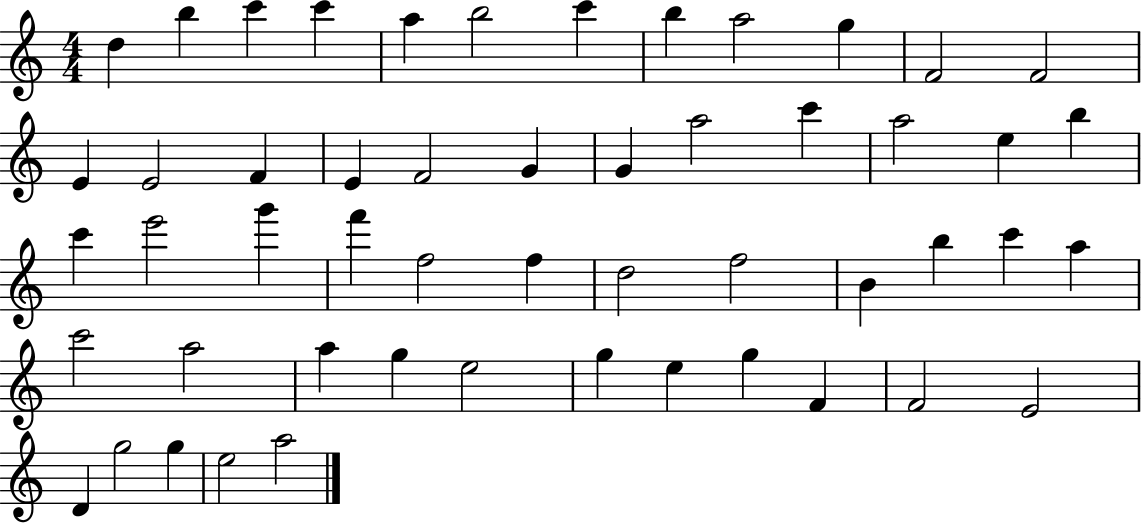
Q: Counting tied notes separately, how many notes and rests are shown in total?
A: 52